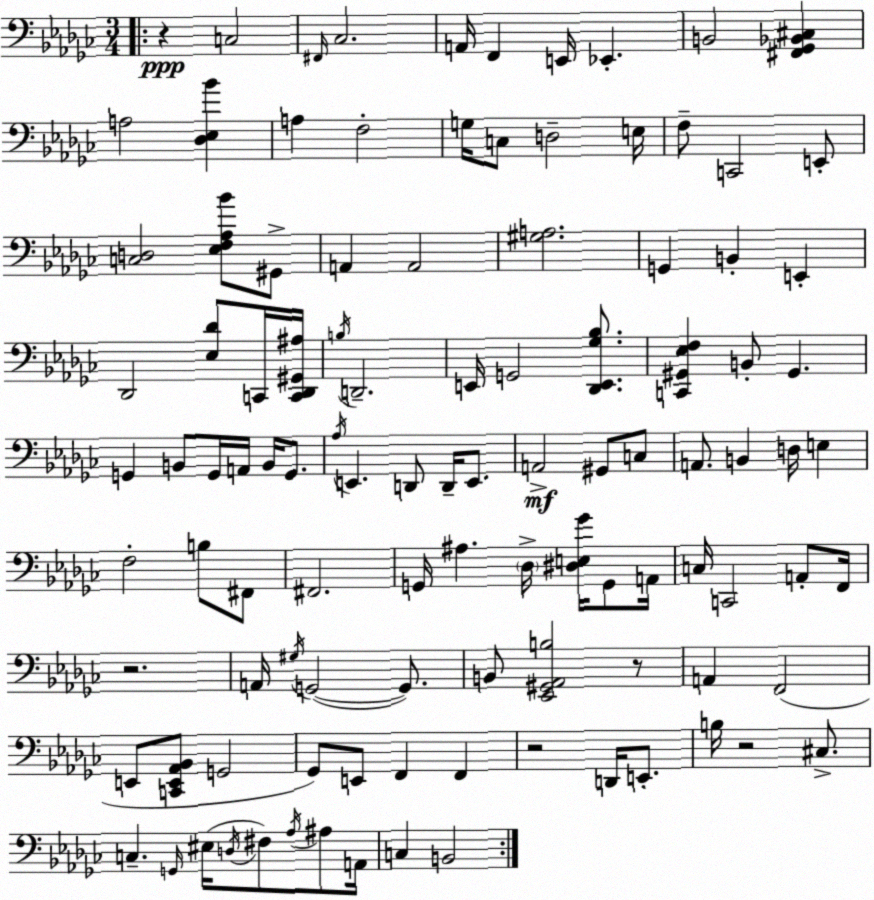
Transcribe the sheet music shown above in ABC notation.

X:1
T:
M:3/4
L:1/8
K:Ebm clef=bass
|: !ppp!z2 =C,4 | {^F,,/2} C,6 | =A,,/2 F,,2 =E,,/2 ._E,,3 | =B,,4 [^F,,G,,_B,,^C,]2 |
=A,4 [D,E,B]2 | =A,2 .F,4 | =G,/2 =C, !tenuto!=D,4 =E,/2 | !tenuto!F, =C,,4 .=E,, |
[=C,=D,]4 [E,F,A,B] !accent!^G,, | =A,,2 =A,,4 | [^G,=A,]6 | =G,,2 .=B,,2 .=E,,2 |
D,,4 [E,D] =C,,/2 [=C,,D,,^G,,^A,]/2 | {/=B,/2} !tenuto!=D,,6 | =E,,/2 =G,,4 [D,,=E,,_G,B,]3/2 | [=C,,^G,,E,F,]2 .=B,, ^G,,3 |
=G,,2 =B,, =G,,/2 =A,,/2 =B,,/2 =G,,3/2 | {/A,/2} =E,,3 =D,, !tenuto!=D,,/2 =E,,3/2 | !mf!!accent!=A,,4 ^G,, =C, | =A,,3/2 =B,,2 =D,/2 =E,2 |
.F,4 =B, ^F,, | ^F,,6 | =G,,/2 ^A,3 !accent!D,/2 [^D,=E,_G]/2 =G,, =A,,/2 | =C,/2 =C,,4 .=A,, F,,/2 |
z6 | =A,,/2 {/^G,/2} (=G,,4- =G,,3/2) | =B,, [E,,^G,,A,,=B,]4 z | =A,,2 (F,,4 |
=E,, [=C,,=E,,A,,B,,] =G,,4 | G,,) =E,, F,,2 F,,2 | z4 =D,,/2 .=E,,3/2 | =B,/2 z4 !accent!^C,3/2 |
!tenuto!=C,3 {=G,,/2} (^E,/2 {/=D,/2} ^F,) {/A,/2} ^A, =A,,/2 | =C,2 =B,,4 :|